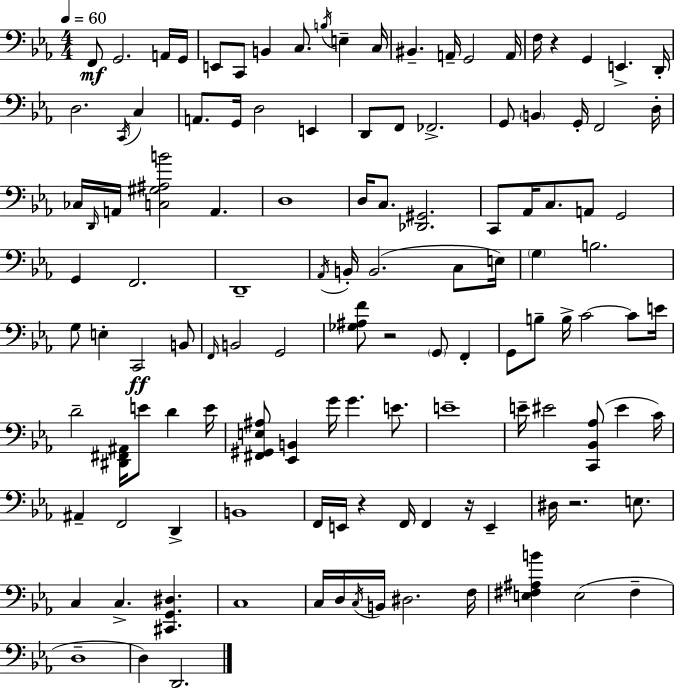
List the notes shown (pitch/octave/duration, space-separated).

F2/e G2/h. A2/s G2/s E2/e C2/e B2/q C3/e. {B3/s} E3/q C3/s B#2/q. A2/s G2/h A2/s F3/s R/q G2/q E2/q. D2/s D3/h. {C2/s} C3/q A2/e. G2/s D3/h E2/q D2/e F2/e Fb2/h. G2/e B2/q G2/s F2/h D3/s Cb3/s {D2/s} A2/s [C3,G#3,A#3,B4]/h A2/q. D3/w D3/s C3/e. [Db2,G#2]/h. C2/e Ab2/s C3/e. A2/e G2/h G2/q F2/h. D2/w {Ab2/s} B2/s B2/h. C3/e E3/s G3/q B3/h. G3/e E3/q C2/h B2/e {F2/s} B2/h G2/h [Gb3,A#3,F4]/e R/h G2/e F2/q G2/e B3/e B3/s C4/h C4/e E4/s D4/h [D#2,F#2,A#2]/s E4/e D4/q E4/s [F#2,G#2,E3,A#3]/e [Eb2,B2]/q G4/s G4/q. E4/e. E4/w E4/s E#4/h [C2,Bb2,Ab3]/e E#4/q C4/s A#2/q F2/h D2/q B2/w F2/s E2/s R/q F2/s F2/q R/s E2/q D#3/s R/h. E3/e. C3/q C3/q. [C#2,G2,D#3]/q. C3/w C3/s D3/s {C3/s} B2/s D#3/h. F3/s [E3,F#3,A#3,B4]/q E3/h F#3/q D3/w D3/q D2/h.